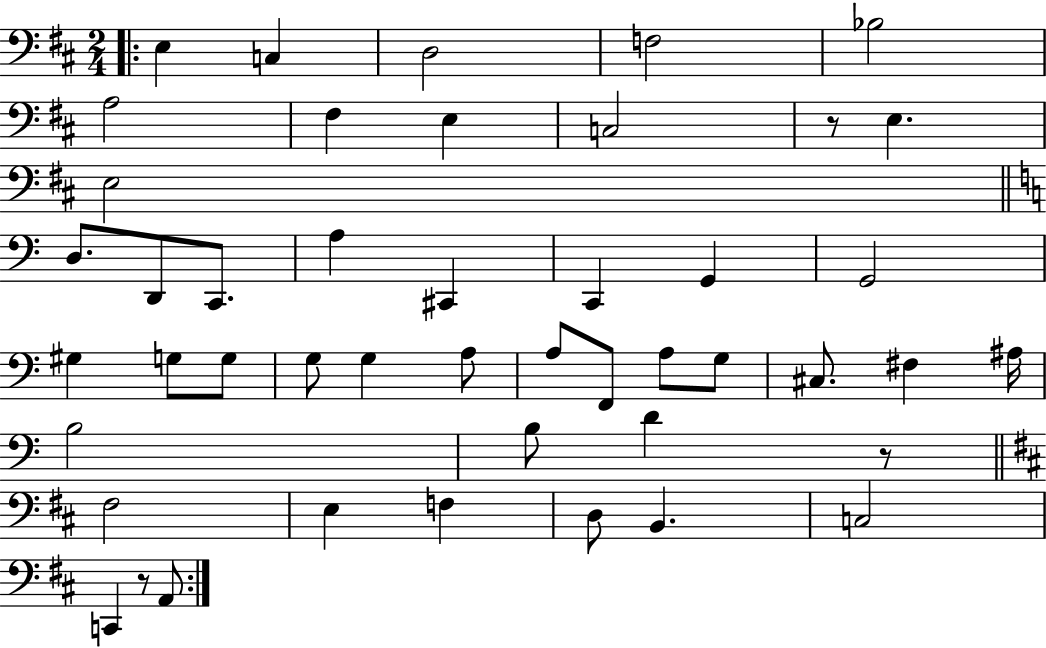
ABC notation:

X:1
T:
M:2/4
L:1/8
K:D clef=bass
|: E,2 =C,2 | D,4 | =F,4 | _B,4 |
A,4 | F,2 E,2 | =C,4 | z E,3 |
E,4 ||
K:C clef=bass
D,3/2 D,, C,,3/2 | A,2 ^C,,2 | C,,2 G,,2 | G,,4 |
^G,2 =G, =G, | G, G,2 A, | A, F,, A, G, | ^C,3/2 ^F,2 ^A,/2 |
B,4 | B, D2 z ||
K:D clef=bass
F,4 | E,2 =F,2 | D, B,,3 | =C,4 |
=C,,2 z A,, :|